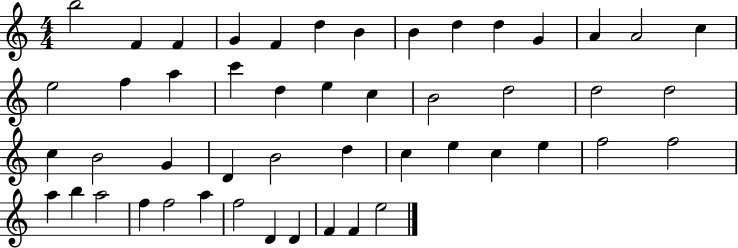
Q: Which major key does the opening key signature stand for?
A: C major